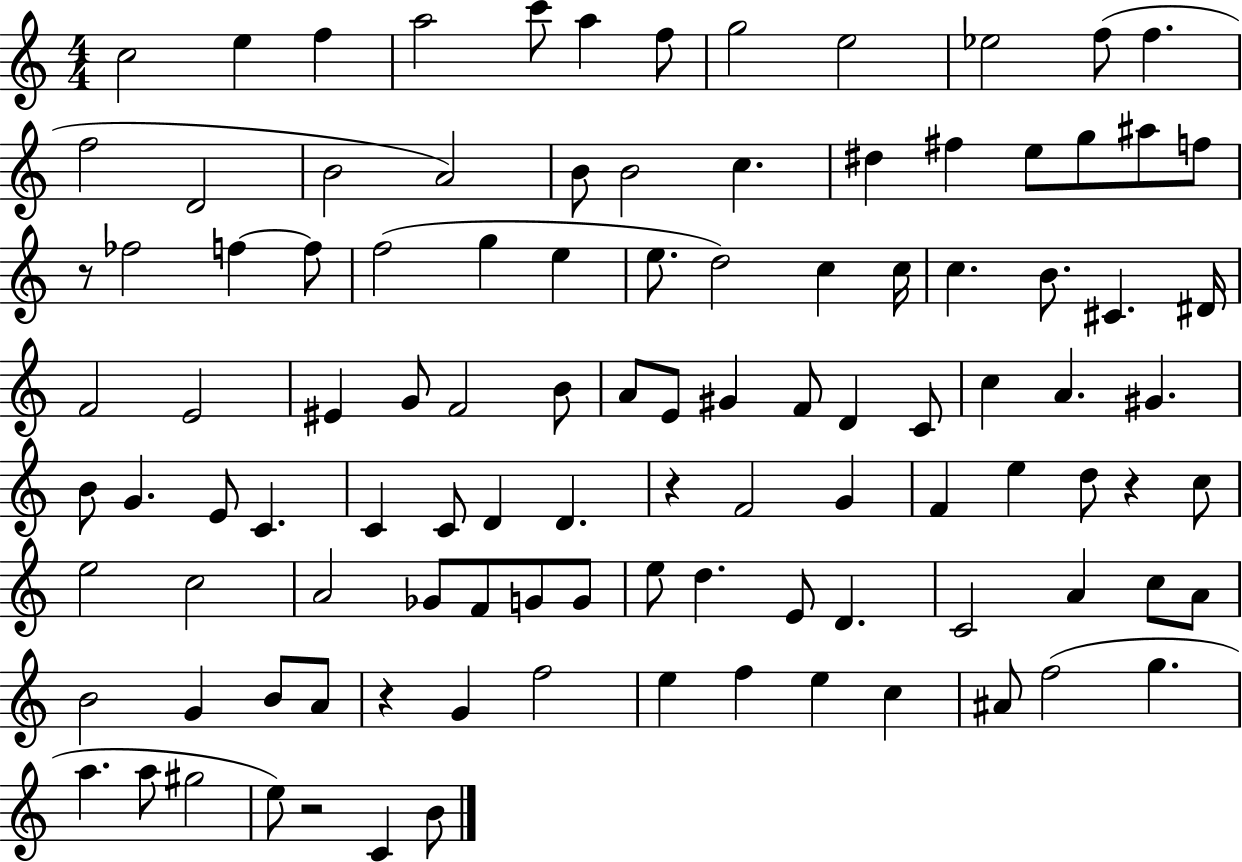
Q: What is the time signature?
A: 4/4